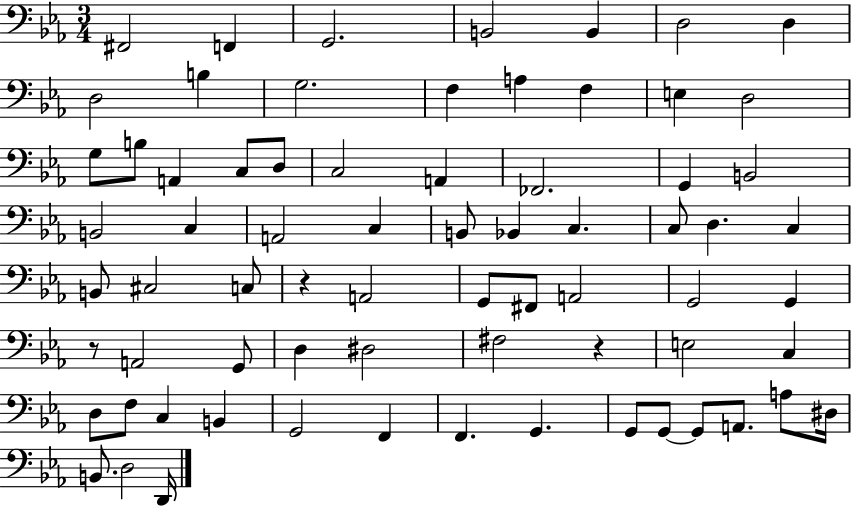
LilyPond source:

{
  \clef bass
  \numericTimeSignature
  \time 3/4
  \key ees \major
  fis,2 f,4 | g,2. | b,2 b,4 | d2 d4 | \break d2 b4 | g2. | f4 a4 f4 | e4 d2 | \break g8 b8 a,4 c8 d8 | c2 a,4 | fes,2. | g,4 b,2 | \break b,2 c4 | a,2 c4 | b,8 bes,4 c4. | c8 d4. c4 | \break b,8 cis2 c8 | r4 a,2 | g,8 fis,8 a,2 | g,2 g,4 | \break r8 a,2 g,8 | d4 dis2 | fis2 r4 | e2 c4 | \break d8 f8 c4 b,4 | g,2 f,4 | f,4. g,4. | g,8 g,8~ g,8 a,8. a8 dis16 | \break b,8. d2 d,16 | \bar "|."
}